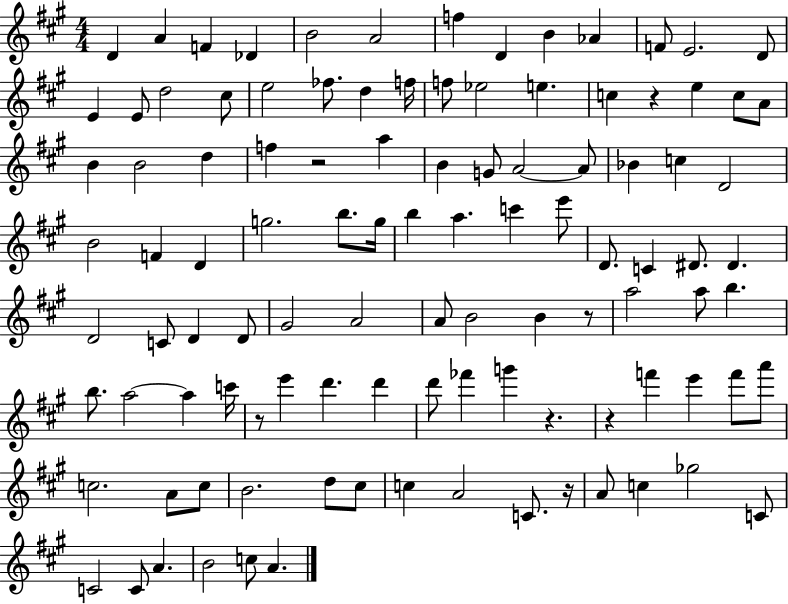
X:1
T:
M:4/4
L:1/8
K:A
D2 A2 =F2 _D2 | B4 A4 | =f2 D2 B2 _A2 | =F E6 D |
E2 E d4 c | e4 _f3/2 d2 =f/2 | =f _e4 =e3 | =c2 z2 e2 =c A |
B2 B4 d2 | =f2 z4 a2 | B2 =G A4- A | _B2 =c2 D4 |
B4 =F2 D2 | =g6 b3/2 =g/2 | b2 a3 =c'2 e' | D3/2 =C2 ^D3/2 ^D3 |
D4 =C D2 D | G4 A4 | A B4 B2 z | a4 a b3 |
b3/2 a4- a2 =c'/2 | z e'2 d'3 d'2 | d' _f'2 =g'2 z3 | z2 =f'2 e'2 =f' a' |
=c6 A =c | B6 d c | =c2 A4 =C3/2 z/2 | A =c2 _g4 =C |
=C4 =C A3 | B4 =c A3 |]